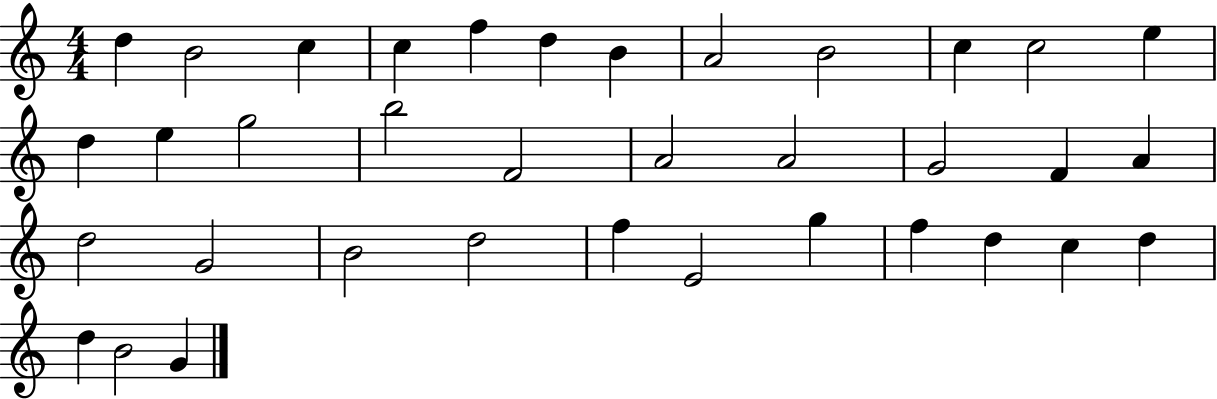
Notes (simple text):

D5/q B4/h C5/q C5/q F5/q D5/q B4/q A4/h B4/h C5/q C5/h E5/q D5/q E5/q G5/h B5/h F4/h A4/h A4/h G4/h F4/q A4/q D5/h G4/h B4/h D5/h F5/q E4/h G5/q F5/q D5/q C5/q D5/q D5/q B4/h G4/q